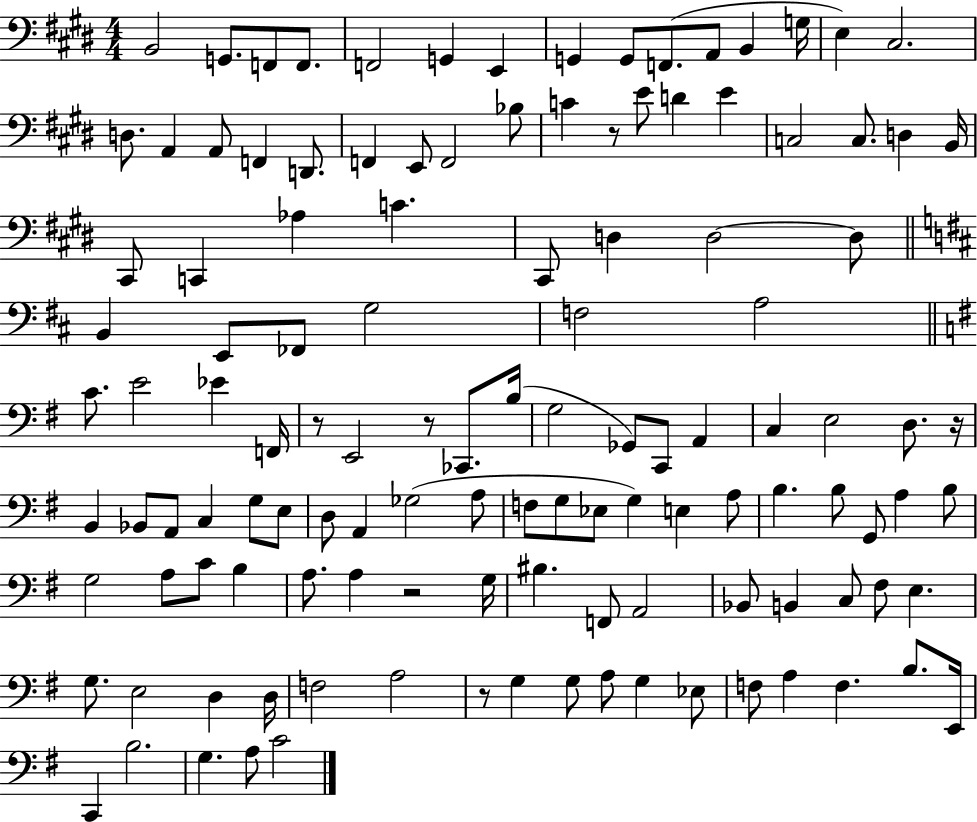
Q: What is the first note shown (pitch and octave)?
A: B2